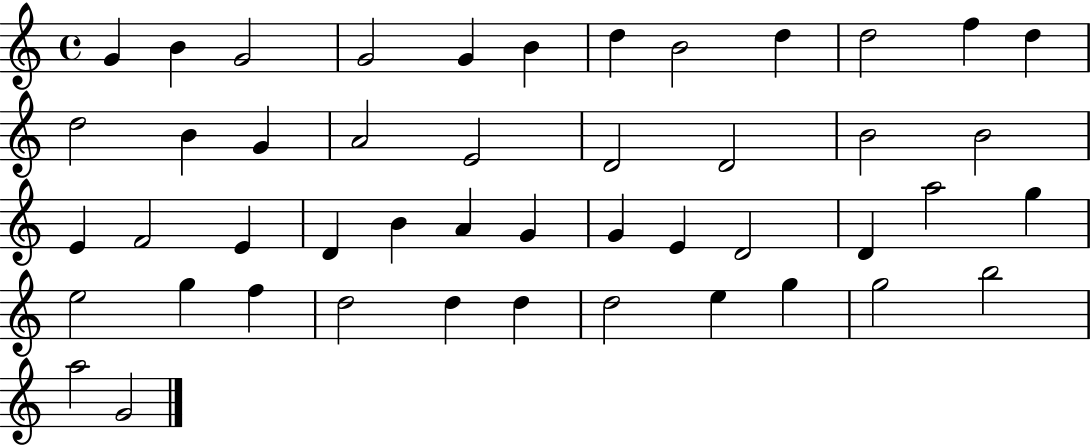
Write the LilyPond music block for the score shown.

{
  \clef treble
  \time 4/4
  \defaultTimeSignature
  \key c \major
  g'4 b'4 g'2 | g'2 g'4 b'4 | d''4 b'2 d''4 | d''2 f''4 d''4 | \break d''2 b'4 g'4 | a'2 e'2 | d'2 d'2 | b'2 b'2 | \break e'4 f'2 e'4 | d'4 b'4 a'4 g'4 | g'4 e'4 d'2 | d'4 a''2 g''4 | \break e''2 g''4 f''4 | d''2 d''4 d''4 | d''2 e''4 g''4 | g''2 b''2 | \break a''2 g'2 | \bar "|."
}